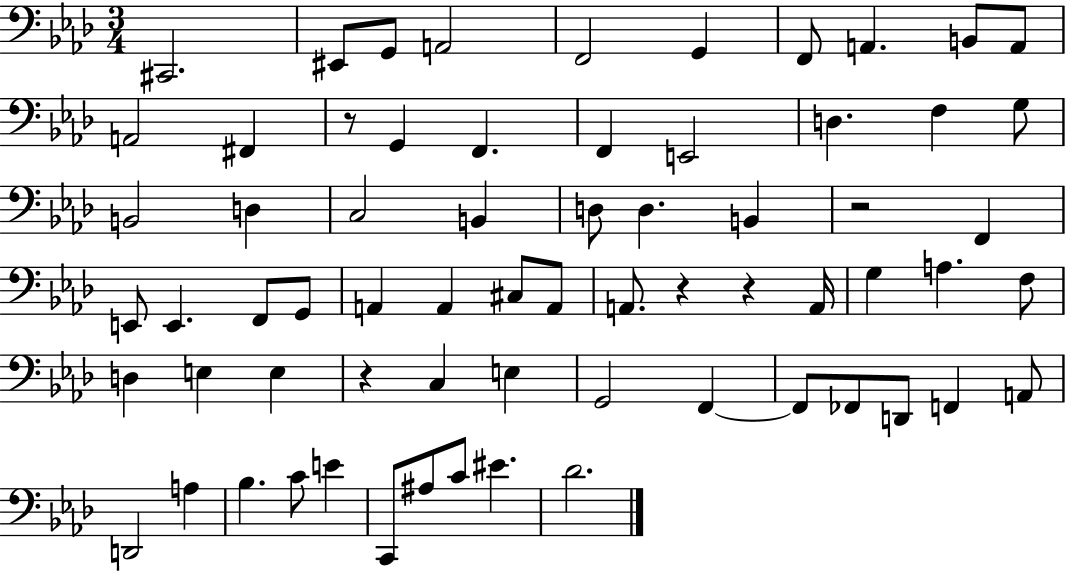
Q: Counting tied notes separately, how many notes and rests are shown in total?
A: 67